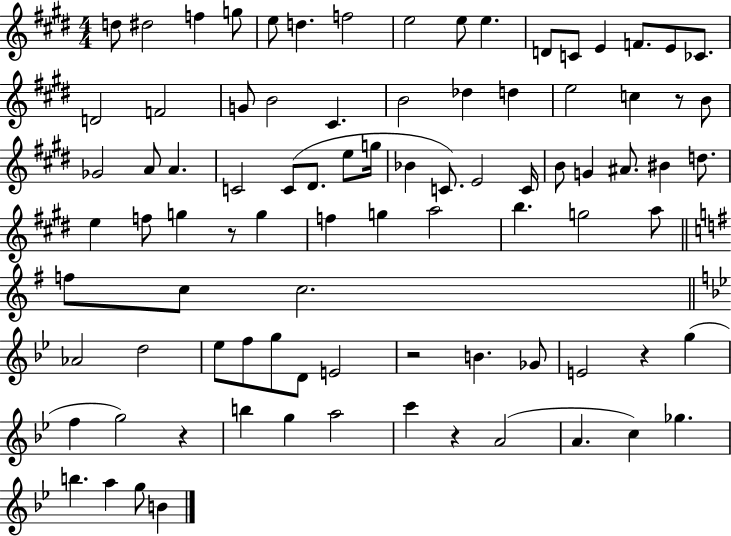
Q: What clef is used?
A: treble